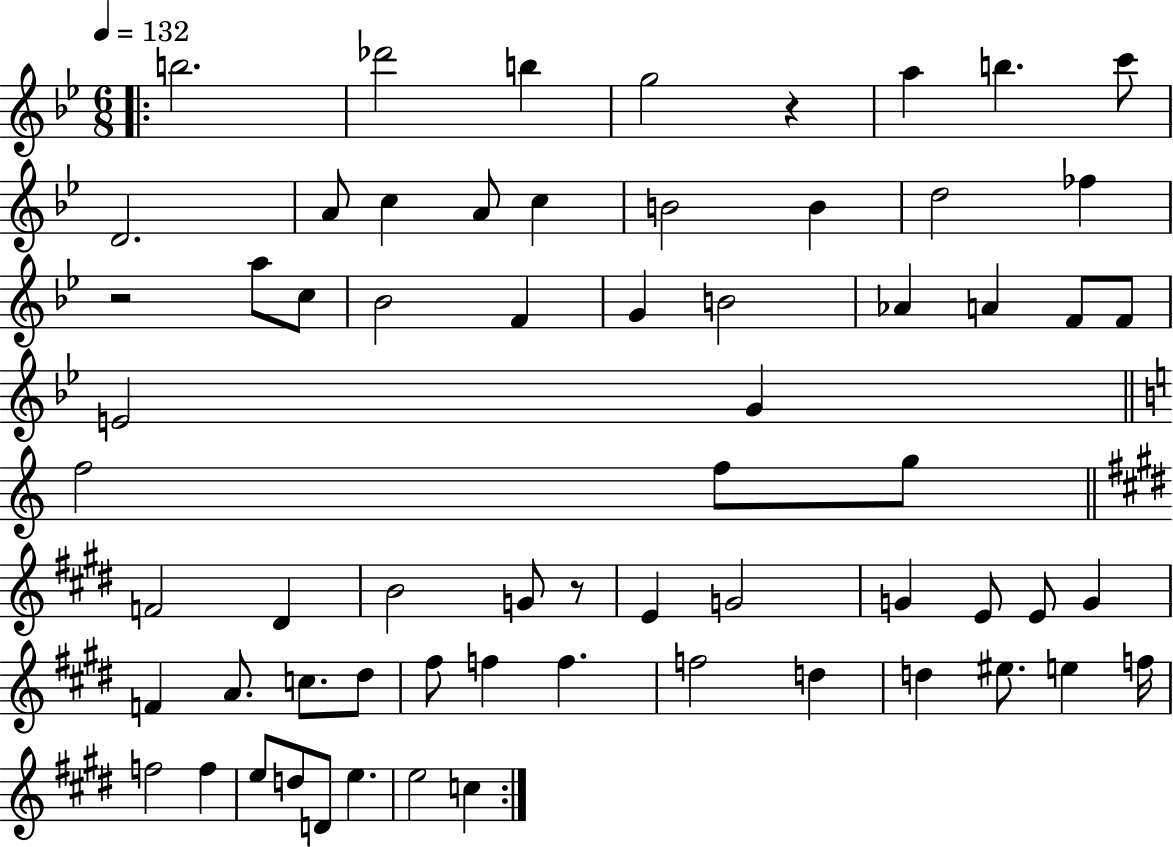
B5/h. Db6/h B5/q G5/h R/q A5/q B5/q. C6/e D4/h. A4/e C5/q A4/e C5/q B4/h B4/q D5/h Fb5/q R/h A5/e C5/e Bb4/h F4/q G4/q B4/h Ab4/q A4/q F4/e F4/e E4/h G4/q F5/h F5/e G5/e F4/h D#4/q B4/h G4/e R/e E4/q G4/h G4/q E4/e E4/e G4/q F4/q A4/e. C5/e. D#5/e F#5/e F5/q F5/q. F5/h D5/q D5/q E#5/e. E5/q F5/s F5/h F5/q E5/e D5/e D4/e E5/q. E5/h C5/q